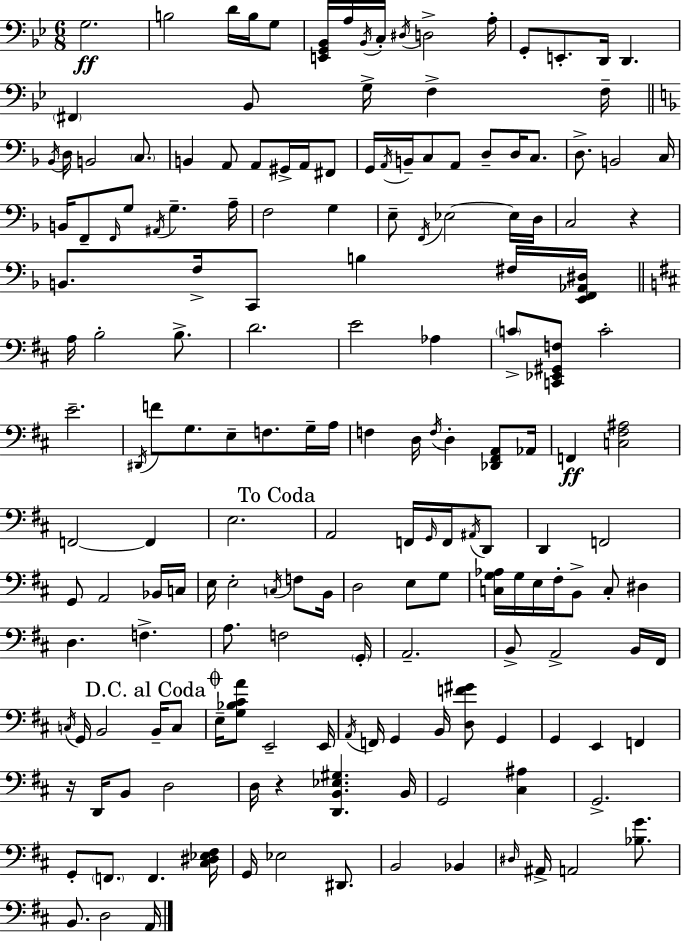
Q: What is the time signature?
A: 6/8